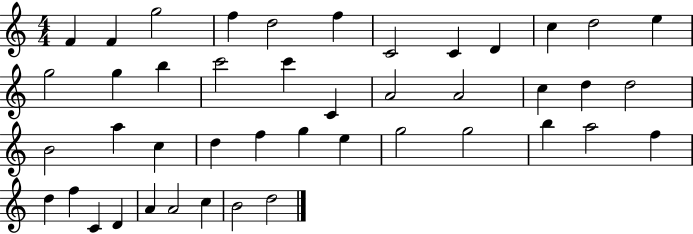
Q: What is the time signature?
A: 4/4